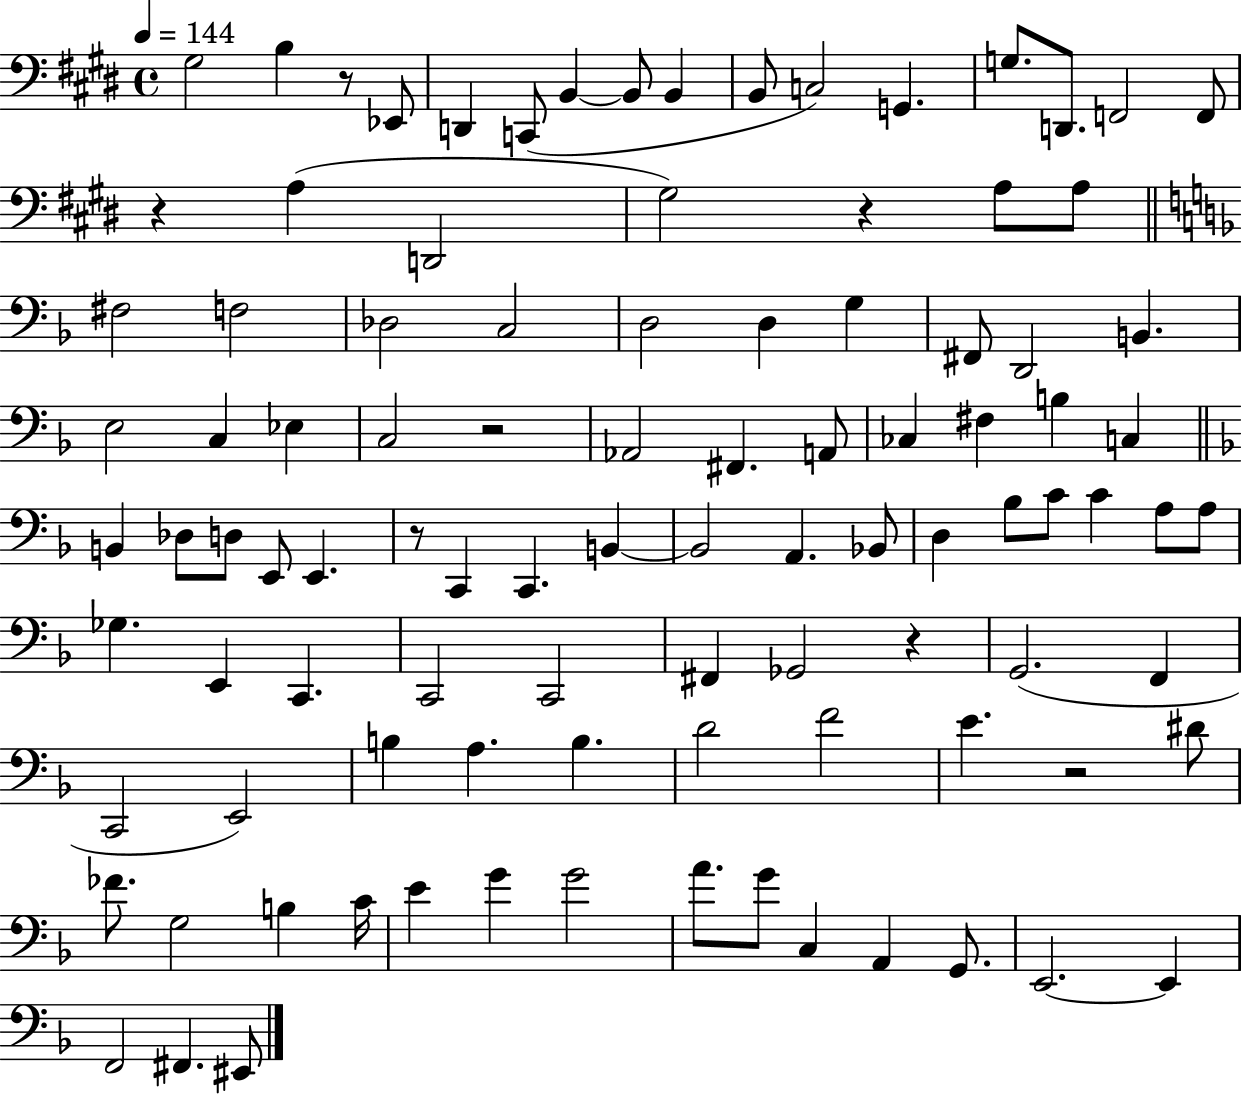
{
  \clef bass
  \time 4/4
  \defaultTimeSignature
  \key e \major
  \tempo 4 = 144
  gis2 b4 r8 ees,8 | d,4 c,8( b,4~ b,8 b,4 | b,8 c2) g,4. | g8. d,8. f,2 f,8 | \break r4 a4( d,2 | gis2) r4 a8 a8 | \bar "||" \break \key f \major fis2 f2 | des2 c2 | d2 d4 g4 | fis,8 d,2 b,4. | \break e2 c4 ees4 | c2 r2 | aes,2 fis,4. a,8 | ces4 fis4 b4 c4 | \break \bar "||" \break \key f \major b,4 des8 d8 e,8 e,4. | r8 c,4 c,4. b,4~ | b,2 a,4. bes,8 | d4 bes8 c'8 c'4 a8 a8 | \break ges4. e,4 c,4. | c,2 c,2 | fis,4 ges,2 r4 | g,2.( f,4 | \break c,2 e,2) | b4 a4. b4. | d'2 f'2 | e'4. r2 dis'8 | \break fes'8. g2 b4 c'16 | e'4 g'4 g'2 | a'8. g'8 c4 a,4 g,8. | e,2.~ e,4 | \break f,2 fis,4. eis,8 | \bar "|."
}